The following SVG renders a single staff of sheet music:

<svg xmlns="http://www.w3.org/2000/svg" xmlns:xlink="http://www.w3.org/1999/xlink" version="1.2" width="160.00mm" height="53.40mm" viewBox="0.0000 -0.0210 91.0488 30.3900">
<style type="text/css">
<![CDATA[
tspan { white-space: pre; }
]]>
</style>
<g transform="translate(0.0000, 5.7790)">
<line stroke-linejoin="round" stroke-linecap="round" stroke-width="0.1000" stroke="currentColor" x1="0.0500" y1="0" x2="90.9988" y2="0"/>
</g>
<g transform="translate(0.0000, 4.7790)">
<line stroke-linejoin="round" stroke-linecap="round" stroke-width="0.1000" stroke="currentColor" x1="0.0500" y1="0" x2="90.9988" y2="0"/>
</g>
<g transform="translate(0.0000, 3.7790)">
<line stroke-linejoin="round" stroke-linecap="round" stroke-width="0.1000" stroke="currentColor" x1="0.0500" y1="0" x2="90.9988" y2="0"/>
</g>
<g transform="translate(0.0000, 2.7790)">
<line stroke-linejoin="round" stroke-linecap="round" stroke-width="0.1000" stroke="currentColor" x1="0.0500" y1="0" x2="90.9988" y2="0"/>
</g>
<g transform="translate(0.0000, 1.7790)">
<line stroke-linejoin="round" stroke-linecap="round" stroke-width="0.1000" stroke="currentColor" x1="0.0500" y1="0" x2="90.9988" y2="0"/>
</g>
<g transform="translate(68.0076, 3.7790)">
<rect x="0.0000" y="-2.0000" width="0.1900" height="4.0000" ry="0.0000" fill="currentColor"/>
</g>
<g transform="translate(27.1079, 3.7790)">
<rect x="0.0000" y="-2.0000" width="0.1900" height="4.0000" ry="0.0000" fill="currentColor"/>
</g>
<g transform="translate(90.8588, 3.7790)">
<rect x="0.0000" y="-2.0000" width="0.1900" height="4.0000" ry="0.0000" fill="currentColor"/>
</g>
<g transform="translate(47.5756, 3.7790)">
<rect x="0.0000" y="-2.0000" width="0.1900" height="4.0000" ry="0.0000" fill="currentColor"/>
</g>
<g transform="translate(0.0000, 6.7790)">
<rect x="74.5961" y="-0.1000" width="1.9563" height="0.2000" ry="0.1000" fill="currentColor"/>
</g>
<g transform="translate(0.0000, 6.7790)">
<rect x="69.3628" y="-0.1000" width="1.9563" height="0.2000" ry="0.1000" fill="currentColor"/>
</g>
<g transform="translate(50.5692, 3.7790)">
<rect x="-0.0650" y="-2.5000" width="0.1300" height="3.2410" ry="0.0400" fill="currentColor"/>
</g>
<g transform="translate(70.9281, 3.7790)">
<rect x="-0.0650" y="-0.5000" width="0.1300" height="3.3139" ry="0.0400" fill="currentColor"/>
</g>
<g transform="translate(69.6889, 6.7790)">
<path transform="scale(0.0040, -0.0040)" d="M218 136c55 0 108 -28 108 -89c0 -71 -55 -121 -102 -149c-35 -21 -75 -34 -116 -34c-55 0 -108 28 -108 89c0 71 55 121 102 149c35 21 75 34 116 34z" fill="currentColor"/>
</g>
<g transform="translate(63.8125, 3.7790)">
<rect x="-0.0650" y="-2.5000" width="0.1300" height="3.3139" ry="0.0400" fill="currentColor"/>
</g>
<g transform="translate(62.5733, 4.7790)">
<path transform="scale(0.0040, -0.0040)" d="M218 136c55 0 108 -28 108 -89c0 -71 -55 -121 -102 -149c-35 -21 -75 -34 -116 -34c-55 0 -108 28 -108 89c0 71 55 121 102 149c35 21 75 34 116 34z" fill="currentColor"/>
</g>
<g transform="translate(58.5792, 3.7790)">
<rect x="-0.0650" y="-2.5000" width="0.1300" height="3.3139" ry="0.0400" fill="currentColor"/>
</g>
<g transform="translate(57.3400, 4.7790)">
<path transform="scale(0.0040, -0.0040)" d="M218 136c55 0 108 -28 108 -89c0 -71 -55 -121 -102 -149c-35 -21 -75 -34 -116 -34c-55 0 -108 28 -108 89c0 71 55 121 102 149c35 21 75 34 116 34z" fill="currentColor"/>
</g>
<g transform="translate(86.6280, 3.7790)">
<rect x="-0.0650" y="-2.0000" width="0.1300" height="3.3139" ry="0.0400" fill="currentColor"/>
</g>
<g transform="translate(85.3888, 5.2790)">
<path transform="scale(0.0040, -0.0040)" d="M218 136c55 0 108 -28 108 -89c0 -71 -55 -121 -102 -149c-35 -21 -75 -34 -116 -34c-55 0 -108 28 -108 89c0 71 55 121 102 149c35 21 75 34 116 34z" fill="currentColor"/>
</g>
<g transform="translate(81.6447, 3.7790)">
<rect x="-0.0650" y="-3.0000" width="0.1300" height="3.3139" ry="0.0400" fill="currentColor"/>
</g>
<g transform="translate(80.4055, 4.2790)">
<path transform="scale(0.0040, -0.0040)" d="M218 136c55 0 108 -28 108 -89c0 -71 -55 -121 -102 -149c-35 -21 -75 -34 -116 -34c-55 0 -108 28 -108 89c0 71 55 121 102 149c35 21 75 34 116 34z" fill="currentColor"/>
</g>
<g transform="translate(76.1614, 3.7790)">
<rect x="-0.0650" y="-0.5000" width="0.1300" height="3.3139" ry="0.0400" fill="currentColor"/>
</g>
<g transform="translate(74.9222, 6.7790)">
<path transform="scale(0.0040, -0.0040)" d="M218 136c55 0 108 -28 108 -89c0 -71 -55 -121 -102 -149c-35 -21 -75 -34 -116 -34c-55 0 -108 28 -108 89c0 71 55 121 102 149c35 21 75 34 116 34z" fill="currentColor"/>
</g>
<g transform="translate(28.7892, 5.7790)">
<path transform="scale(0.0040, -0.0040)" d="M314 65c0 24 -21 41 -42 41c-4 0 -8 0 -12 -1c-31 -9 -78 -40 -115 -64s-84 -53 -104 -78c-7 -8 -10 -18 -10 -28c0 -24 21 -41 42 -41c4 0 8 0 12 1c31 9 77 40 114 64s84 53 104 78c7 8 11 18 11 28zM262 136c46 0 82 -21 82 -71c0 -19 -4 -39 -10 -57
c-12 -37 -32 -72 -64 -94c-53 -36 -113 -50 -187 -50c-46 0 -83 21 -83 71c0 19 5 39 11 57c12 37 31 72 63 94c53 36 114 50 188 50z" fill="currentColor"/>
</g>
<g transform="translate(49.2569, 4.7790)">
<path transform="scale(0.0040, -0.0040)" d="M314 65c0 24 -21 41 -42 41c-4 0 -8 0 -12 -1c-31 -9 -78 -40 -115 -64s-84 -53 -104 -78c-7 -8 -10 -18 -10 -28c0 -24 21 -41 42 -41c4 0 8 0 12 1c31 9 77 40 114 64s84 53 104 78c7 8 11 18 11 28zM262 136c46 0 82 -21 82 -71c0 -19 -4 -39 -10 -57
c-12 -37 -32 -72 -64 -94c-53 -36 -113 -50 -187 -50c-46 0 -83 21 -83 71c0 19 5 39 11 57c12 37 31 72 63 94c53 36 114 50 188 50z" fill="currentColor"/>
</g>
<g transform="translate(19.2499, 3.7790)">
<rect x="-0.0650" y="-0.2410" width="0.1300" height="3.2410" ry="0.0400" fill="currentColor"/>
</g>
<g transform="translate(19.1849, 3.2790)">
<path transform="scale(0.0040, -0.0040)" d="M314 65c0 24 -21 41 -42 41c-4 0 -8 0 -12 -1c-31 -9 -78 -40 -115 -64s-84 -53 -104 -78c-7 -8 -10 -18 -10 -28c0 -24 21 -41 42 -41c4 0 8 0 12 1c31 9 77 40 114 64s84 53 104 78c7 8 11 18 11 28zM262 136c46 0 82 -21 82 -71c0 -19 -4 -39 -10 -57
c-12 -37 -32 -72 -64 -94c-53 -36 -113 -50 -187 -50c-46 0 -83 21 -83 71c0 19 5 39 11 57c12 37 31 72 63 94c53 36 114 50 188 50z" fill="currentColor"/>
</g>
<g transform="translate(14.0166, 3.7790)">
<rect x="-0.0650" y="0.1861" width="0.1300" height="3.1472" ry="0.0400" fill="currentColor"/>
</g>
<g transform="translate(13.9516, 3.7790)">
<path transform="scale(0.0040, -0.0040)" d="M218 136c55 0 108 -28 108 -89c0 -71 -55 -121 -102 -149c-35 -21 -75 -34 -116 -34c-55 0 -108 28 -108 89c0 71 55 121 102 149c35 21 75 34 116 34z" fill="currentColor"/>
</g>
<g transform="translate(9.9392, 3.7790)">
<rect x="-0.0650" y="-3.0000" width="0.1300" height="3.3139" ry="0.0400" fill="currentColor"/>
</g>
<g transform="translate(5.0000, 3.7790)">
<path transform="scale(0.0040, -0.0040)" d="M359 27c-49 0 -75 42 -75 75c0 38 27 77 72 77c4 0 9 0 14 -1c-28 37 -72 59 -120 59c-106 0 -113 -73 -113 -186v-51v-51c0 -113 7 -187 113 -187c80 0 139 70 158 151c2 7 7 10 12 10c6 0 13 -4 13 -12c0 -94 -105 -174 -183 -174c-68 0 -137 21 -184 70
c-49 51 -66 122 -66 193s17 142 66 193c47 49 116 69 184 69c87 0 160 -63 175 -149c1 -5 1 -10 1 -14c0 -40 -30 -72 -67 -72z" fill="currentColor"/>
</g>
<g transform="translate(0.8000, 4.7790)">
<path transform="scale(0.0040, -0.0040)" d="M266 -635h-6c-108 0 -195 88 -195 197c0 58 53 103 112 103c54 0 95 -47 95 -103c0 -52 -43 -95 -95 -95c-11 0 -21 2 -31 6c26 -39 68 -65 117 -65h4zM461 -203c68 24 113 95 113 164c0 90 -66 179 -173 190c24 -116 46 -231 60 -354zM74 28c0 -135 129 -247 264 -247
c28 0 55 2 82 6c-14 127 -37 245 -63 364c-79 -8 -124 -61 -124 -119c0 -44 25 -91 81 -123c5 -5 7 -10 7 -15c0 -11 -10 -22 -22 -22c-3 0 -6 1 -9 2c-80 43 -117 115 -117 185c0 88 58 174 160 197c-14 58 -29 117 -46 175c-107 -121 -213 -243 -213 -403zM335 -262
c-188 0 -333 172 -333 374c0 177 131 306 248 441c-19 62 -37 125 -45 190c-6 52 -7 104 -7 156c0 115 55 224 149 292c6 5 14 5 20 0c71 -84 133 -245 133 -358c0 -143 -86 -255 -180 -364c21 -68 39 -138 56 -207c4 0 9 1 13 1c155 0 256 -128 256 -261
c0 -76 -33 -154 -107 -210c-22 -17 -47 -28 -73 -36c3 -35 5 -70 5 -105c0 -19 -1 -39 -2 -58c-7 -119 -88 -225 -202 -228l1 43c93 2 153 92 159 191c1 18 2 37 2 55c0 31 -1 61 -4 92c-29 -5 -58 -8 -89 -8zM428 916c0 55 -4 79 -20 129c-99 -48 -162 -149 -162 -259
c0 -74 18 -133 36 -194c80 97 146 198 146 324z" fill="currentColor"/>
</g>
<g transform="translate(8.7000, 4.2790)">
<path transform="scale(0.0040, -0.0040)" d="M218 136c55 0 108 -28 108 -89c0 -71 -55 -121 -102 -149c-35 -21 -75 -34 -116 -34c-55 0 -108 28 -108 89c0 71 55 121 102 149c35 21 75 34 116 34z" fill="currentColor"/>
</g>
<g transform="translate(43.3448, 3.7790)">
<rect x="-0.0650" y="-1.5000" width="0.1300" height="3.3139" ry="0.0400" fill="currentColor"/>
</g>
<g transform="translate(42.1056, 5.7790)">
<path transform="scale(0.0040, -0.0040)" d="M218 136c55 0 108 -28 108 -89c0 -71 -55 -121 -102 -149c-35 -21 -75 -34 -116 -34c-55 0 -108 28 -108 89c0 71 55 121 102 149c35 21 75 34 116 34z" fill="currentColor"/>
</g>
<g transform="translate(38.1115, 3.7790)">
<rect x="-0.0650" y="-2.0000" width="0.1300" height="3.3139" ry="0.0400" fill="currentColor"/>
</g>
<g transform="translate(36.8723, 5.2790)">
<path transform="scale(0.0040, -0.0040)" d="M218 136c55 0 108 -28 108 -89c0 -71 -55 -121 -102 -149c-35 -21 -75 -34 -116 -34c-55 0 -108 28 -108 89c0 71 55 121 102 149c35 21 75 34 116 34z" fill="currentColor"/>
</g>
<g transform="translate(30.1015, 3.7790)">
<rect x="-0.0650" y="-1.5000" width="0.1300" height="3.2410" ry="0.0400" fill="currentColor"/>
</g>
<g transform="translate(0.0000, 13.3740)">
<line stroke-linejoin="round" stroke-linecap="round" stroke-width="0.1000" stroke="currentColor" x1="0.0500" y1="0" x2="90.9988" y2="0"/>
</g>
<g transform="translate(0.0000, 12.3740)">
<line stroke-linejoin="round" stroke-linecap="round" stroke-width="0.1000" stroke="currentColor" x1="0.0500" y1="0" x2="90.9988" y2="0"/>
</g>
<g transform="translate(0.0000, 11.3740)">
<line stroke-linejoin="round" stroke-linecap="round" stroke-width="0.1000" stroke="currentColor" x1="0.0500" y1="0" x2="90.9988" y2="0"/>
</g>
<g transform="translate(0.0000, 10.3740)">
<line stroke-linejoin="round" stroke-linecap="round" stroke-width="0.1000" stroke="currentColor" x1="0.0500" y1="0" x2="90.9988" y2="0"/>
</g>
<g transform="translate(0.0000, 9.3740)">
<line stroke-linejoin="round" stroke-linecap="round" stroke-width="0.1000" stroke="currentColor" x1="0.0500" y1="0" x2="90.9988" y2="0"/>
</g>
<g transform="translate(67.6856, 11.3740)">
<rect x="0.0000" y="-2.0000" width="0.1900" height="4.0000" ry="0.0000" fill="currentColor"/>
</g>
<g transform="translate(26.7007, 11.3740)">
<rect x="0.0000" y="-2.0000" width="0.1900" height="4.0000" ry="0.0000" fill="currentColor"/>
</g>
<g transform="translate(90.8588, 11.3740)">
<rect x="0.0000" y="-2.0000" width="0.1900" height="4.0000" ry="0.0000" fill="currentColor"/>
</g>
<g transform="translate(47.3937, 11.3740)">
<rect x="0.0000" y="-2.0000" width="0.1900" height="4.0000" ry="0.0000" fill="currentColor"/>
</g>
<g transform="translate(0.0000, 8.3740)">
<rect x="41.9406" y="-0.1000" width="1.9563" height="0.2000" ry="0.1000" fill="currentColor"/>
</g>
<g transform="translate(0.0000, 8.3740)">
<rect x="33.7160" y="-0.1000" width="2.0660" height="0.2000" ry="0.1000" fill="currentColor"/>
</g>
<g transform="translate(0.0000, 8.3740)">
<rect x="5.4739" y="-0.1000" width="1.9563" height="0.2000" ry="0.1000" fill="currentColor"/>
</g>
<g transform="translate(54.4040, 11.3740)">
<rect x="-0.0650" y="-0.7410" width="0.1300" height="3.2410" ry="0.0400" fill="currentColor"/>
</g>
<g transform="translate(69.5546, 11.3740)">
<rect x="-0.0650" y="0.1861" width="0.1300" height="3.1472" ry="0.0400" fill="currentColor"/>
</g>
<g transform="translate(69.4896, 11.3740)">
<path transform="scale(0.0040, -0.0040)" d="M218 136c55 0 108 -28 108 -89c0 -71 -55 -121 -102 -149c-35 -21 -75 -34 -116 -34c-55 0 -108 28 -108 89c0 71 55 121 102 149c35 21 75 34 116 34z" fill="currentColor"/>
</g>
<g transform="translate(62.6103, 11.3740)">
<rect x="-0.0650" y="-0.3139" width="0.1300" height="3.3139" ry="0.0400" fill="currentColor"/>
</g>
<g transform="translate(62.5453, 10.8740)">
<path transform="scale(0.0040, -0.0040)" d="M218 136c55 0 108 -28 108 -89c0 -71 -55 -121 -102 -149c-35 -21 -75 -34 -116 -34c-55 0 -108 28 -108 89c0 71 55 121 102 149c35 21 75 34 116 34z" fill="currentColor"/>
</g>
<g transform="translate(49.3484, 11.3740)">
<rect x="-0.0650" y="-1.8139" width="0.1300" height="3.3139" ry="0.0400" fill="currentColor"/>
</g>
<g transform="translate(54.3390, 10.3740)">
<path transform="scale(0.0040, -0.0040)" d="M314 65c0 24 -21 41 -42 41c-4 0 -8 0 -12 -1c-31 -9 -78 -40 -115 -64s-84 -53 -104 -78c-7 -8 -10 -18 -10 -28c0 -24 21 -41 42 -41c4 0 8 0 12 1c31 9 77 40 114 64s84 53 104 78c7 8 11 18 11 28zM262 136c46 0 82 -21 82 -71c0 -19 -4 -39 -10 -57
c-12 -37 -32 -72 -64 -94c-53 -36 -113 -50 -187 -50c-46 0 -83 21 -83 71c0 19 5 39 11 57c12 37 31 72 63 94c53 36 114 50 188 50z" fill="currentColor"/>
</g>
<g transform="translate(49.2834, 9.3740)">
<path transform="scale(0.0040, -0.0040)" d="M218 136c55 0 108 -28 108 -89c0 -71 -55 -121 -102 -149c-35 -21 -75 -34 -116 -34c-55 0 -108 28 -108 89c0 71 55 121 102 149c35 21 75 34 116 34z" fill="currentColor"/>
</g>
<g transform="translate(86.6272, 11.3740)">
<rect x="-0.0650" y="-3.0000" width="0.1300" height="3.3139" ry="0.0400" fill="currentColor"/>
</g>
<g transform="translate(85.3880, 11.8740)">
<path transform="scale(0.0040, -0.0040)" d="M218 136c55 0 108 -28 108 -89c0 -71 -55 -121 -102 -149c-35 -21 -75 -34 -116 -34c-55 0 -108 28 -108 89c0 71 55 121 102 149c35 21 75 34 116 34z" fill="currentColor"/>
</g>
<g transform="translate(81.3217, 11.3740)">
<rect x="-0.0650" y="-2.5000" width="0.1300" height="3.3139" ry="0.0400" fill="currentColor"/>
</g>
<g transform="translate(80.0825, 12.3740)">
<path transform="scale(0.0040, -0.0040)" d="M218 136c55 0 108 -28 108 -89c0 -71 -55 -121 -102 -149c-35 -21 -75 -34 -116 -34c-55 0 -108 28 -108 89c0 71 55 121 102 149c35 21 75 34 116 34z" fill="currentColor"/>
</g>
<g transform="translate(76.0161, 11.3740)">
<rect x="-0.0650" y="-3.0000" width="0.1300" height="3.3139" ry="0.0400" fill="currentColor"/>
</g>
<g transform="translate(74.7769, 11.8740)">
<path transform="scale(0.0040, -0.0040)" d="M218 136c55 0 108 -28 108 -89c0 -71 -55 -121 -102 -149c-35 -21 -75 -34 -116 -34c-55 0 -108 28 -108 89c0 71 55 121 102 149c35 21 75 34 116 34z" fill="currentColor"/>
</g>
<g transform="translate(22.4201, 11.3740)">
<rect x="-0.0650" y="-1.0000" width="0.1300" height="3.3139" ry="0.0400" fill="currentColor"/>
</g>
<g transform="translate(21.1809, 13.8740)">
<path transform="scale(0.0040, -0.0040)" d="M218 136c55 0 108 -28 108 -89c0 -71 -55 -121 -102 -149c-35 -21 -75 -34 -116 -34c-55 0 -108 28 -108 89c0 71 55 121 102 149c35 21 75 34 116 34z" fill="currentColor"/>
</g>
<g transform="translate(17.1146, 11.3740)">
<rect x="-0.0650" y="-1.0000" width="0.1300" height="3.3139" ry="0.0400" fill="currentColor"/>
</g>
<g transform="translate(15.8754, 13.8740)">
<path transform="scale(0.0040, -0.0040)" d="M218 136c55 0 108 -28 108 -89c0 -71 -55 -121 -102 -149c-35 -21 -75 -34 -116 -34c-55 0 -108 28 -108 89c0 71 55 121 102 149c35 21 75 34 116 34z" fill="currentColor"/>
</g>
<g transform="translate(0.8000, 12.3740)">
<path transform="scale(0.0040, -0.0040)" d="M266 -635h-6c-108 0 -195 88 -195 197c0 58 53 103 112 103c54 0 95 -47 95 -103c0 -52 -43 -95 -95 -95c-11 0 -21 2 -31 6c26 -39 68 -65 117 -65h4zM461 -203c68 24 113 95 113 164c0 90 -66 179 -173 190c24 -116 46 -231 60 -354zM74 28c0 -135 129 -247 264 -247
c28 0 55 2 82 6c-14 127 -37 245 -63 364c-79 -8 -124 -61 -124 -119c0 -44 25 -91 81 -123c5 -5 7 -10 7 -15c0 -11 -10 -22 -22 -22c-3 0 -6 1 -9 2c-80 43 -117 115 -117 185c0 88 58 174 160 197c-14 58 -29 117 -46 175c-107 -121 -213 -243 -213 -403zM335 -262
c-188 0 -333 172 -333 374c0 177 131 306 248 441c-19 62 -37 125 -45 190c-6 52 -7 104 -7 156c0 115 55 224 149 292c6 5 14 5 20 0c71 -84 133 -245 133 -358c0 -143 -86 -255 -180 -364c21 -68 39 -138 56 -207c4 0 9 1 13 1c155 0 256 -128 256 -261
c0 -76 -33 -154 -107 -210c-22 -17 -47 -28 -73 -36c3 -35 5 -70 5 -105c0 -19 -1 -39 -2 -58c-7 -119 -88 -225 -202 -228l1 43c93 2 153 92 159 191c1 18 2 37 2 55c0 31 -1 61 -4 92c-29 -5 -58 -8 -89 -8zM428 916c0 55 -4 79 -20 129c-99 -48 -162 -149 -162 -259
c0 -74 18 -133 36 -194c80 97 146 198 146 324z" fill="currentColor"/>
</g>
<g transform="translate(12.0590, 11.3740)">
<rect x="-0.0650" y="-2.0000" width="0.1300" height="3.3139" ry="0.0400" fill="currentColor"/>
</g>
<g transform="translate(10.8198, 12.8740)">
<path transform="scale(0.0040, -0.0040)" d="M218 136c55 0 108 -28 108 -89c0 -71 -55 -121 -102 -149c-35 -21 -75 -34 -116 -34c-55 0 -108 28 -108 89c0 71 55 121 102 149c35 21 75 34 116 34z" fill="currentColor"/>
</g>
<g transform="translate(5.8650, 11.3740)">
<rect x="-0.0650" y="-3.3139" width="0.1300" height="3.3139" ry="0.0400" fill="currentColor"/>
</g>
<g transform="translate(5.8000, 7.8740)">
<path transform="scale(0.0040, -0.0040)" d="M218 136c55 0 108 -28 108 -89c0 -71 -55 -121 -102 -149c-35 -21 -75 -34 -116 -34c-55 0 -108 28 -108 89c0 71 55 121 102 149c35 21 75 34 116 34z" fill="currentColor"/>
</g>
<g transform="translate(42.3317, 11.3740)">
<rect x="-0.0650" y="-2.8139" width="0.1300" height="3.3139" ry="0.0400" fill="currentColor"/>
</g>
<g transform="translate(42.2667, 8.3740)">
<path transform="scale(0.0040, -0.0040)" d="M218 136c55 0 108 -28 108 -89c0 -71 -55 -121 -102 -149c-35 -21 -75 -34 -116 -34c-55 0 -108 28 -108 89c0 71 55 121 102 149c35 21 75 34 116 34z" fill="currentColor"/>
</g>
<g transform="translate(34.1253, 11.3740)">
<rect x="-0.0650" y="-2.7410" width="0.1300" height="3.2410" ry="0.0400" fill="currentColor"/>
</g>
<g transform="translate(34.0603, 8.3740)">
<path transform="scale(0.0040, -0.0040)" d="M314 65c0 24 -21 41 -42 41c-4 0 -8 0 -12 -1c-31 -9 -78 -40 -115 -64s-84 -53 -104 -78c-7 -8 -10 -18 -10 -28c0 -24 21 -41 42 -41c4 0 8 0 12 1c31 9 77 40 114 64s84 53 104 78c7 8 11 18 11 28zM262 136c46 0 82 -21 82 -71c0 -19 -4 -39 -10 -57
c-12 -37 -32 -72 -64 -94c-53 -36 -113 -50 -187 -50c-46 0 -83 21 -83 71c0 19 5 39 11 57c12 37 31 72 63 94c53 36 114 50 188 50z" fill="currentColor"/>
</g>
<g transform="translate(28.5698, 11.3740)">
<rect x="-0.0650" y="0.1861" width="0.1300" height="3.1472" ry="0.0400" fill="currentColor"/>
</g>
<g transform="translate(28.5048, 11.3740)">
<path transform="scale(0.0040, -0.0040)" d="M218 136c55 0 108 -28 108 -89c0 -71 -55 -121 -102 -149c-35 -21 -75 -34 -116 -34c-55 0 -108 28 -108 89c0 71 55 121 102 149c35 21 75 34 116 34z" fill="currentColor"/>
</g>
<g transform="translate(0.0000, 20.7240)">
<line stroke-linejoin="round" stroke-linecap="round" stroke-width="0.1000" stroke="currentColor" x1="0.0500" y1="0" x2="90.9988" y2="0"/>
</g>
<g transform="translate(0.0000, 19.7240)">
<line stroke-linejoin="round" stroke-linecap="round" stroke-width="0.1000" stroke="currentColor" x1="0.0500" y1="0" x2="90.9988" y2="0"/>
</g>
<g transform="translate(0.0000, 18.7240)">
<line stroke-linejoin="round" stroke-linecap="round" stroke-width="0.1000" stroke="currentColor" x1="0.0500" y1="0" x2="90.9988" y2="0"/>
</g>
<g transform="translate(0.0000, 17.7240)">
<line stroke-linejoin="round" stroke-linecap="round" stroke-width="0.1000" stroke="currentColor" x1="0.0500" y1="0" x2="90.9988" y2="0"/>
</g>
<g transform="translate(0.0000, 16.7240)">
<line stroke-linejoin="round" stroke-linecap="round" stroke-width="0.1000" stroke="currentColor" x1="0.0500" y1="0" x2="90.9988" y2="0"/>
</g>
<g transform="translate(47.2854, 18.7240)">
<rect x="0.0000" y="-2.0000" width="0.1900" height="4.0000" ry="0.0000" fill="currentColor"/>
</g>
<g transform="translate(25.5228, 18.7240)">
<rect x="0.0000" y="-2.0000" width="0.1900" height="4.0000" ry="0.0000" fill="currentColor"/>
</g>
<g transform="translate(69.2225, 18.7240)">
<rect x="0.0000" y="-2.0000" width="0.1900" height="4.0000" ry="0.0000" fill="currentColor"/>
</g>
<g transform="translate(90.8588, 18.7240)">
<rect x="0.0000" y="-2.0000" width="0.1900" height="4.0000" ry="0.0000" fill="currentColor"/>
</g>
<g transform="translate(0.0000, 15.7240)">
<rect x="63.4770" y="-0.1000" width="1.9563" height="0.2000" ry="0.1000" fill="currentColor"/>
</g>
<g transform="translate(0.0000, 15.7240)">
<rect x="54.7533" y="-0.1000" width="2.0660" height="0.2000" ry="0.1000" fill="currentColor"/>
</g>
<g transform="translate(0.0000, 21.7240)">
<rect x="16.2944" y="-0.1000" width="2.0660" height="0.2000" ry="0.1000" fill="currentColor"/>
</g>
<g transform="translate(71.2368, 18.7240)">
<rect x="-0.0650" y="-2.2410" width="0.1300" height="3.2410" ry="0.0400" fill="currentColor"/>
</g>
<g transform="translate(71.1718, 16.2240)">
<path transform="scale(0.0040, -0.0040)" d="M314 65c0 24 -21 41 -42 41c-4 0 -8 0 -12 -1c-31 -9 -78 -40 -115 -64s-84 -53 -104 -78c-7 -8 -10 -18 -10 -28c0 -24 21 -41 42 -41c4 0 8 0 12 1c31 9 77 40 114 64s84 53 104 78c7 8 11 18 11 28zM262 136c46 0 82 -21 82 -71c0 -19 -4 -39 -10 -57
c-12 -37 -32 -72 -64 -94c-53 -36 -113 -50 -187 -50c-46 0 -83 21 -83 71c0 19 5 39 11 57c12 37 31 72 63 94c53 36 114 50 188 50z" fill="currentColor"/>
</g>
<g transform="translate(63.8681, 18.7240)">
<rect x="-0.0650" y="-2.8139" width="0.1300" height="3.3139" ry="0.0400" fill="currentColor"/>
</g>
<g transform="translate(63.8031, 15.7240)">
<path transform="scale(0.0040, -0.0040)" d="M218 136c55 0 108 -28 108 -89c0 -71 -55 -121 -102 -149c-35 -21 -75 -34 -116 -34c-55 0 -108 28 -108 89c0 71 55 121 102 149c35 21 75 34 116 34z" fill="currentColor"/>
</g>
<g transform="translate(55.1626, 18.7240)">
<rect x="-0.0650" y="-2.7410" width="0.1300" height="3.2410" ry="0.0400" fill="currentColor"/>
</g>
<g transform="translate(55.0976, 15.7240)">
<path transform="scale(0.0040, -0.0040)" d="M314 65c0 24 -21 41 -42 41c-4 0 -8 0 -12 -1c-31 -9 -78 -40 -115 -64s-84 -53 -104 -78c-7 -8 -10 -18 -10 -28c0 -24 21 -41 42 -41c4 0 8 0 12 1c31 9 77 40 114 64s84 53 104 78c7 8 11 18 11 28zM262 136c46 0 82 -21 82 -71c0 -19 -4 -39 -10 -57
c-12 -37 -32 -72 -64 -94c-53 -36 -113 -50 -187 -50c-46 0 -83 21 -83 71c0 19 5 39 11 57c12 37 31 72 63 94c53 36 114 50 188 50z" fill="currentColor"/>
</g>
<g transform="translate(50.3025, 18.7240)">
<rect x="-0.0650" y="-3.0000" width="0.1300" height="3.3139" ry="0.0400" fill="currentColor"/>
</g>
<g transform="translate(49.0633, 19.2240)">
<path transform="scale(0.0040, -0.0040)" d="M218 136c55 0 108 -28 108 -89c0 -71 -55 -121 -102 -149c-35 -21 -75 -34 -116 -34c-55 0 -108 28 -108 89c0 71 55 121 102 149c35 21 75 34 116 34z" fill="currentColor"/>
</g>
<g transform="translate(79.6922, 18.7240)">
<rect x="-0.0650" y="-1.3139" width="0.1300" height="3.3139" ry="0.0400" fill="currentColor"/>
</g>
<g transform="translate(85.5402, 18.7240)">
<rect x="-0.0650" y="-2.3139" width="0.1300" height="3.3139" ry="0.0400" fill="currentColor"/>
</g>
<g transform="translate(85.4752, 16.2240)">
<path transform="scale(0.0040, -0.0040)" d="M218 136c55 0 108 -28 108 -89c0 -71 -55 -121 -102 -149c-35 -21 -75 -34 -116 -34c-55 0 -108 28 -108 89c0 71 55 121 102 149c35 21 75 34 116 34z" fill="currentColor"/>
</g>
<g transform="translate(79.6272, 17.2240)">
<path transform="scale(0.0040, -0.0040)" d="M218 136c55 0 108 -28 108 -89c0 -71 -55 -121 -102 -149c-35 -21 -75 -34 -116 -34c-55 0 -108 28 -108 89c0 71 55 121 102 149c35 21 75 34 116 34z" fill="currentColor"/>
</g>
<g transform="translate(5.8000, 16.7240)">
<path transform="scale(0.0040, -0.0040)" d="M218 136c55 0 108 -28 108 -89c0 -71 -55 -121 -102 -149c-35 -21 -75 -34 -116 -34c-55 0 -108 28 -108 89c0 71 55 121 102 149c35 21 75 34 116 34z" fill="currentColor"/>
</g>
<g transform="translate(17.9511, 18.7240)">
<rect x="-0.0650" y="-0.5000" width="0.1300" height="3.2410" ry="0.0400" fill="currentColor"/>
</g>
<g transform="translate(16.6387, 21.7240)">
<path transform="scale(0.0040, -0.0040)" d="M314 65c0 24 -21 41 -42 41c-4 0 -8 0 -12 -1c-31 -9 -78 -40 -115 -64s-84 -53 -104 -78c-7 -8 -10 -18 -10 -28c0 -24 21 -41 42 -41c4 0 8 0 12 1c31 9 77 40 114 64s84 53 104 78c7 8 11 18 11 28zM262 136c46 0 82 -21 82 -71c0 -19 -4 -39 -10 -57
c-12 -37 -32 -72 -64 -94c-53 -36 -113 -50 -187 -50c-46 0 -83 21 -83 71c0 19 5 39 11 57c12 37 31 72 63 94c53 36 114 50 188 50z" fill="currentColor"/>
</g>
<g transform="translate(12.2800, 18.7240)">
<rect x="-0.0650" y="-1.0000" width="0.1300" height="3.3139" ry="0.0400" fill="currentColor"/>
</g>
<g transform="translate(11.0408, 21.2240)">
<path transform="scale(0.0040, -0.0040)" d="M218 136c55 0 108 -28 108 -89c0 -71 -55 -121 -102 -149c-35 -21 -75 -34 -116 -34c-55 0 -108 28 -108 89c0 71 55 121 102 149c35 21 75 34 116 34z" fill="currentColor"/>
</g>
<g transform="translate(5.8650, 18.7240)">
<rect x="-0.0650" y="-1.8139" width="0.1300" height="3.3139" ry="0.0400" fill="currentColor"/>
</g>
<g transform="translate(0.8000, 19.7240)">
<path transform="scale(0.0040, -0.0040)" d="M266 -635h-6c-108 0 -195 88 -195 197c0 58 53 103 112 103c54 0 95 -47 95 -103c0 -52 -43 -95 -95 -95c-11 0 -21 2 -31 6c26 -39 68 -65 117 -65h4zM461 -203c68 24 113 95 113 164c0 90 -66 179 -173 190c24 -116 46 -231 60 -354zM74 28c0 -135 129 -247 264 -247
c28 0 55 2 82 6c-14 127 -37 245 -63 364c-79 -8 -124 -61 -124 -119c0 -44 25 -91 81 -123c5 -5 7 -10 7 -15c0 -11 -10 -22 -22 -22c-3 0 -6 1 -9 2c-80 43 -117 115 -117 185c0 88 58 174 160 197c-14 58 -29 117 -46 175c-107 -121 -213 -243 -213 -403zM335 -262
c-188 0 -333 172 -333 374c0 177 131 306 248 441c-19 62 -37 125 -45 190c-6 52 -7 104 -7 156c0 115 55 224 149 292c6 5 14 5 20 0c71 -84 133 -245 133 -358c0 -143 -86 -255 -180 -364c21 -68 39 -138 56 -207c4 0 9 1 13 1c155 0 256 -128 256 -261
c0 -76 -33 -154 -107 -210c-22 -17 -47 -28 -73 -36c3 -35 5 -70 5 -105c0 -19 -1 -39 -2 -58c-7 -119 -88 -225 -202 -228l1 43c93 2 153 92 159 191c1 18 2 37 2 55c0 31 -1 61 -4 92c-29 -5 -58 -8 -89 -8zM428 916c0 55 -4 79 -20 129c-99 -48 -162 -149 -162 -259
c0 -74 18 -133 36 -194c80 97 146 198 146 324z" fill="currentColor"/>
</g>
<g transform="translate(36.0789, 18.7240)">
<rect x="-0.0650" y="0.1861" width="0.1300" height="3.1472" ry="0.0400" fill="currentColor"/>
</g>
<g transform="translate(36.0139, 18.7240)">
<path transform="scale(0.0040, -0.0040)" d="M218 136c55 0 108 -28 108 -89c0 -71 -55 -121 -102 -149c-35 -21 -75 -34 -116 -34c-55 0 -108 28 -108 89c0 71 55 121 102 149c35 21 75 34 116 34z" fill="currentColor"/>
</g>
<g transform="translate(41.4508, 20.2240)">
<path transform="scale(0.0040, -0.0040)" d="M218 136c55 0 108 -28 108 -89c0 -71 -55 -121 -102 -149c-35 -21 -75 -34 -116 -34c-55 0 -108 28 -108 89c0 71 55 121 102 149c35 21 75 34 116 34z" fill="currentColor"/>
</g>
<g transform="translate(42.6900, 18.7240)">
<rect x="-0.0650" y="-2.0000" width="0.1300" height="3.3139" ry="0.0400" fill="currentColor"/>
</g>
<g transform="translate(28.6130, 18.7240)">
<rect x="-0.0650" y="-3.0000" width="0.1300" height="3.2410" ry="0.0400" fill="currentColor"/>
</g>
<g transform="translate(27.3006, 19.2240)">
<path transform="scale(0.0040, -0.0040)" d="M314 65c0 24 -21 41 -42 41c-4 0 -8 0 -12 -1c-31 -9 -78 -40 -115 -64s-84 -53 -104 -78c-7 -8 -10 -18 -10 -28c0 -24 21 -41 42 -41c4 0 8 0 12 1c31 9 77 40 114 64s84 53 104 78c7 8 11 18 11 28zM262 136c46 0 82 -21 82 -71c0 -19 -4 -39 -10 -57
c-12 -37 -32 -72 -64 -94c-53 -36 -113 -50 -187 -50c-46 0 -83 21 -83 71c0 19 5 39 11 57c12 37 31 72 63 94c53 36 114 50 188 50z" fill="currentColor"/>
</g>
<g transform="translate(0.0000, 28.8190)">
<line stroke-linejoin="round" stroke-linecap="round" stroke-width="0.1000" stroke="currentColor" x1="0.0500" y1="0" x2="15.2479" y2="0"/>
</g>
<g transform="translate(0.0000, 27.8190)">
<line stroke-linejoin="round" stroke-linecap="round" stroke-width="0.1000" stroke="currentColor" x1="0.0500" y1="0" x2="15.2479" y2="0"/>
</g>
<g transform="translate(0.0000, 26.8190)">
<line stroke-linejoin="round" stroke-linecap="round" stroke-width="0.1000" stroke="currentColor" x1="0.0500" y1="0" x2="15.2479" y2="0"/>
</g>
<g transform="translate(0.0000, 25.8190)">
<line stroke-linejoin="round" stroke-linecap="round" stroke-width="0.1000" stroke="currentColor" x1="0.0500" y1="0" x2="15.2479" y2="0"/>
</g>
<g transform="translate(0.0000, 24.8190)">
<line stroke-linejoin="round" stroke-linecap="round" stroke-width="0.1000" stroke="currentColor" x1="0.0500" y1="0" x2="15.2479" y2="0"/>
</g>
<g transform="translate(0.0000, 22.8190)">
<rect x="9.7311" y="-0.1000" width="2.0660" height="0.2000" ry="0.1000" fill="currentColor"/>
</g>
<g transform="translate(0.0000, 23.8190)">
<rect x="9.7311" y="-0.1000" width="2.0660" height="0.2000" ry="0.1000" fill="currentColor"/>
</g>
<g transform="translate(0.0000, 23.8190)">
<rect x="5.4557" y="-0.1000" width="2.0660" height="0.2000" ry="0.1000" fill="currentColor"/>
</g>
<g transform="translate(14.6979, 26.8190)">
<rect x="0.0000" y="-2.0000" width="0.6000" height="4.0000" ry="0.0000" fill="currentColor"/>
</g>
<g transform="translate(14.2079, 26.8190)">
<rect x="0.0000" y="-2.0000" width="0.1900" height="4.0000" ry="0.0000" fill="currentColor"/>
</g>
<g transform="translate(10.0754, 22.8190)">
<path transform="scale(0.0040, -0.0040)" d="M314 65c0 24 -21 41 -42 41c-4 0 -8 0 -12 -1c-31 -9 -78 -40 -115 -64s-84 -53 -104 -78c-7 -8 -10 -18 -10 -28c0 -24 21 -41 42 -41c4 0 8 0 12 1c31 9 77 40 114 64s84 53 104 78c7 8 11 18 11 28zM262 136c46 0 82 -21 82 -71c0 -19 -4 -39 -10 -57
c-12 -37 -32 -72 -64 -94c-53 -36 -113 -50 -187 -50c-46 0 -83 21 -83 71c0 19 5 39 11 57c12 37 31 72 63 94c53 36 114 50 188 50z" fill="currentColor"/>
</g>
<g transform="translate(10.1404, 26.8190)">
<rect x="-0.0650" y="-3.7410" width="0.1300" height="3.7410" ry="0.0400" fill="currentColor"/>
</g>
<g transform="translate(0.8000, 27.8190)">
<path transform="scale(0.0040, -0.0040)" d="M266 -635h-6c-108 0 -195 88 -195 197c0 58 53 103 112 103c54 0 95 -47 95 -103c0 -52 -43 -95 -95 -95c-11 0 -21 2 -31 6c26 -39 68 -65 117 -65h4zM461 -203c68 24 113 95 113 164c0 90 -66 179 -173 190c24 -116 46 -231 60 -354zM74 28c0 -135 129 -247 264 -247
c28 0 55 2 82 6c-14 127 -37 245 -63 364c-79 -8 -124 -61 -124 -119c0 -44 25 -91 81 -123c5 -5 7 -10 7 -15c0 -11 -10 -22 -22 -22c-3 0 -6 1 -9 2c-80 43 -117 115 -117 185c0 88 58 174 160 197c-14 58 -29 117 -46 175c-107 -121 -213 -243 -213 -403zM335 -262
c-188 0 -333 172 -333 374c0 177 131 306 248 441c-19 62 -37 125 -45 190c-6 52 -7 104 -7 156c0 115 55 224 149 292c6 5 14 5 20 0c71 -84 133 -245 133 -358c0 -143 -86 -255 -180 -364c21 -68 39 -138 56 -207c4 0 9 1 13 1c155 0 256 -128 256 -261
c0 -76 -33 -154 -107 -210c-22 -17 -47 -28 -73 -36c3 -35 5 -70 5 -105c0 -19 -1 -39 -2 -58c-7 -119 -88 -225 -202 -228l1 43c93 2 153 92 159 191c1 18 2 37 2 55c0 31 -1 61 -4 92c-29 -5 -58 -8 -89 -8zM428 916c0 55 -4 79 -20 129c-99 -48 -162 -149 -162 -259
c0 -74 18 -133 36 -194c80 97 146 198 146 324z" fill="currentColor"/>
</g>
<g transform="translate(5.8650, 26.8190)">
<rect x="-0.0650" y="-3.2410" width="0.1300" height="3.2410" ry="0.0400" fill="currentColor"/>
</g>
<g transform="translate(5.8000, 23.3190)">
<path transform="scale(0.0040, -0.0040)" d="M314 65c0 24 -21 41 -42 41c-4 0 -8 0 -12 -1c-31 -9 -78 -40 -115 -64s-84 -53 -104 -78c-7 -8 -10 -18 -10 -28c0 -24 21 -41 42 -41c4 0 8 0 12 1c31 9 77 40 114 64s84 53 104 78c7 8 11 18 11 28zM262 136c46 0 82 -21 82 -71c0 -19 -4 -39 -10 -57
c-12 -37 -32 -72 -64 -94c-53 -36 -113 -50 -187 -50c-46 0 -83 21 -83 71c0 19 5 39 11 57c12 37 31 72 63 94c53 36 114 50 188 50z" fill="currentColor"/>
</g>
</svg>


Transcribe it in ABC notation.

X:1
T:
M:C
L:1/8
K:C
A2 B2 c4 | E4 F2 E2 | G4 G2 G2 | C2 C2 A2 F2 |
b2 F2 D2 D2 | B2 a4 a2 | f2 d4 c2 | B2 A2 G2 A2 |
f2 D2 C4 | A4 B2 F2 | A2 a4 a2 | g4 e2 g2 |
b4 c'4 |]